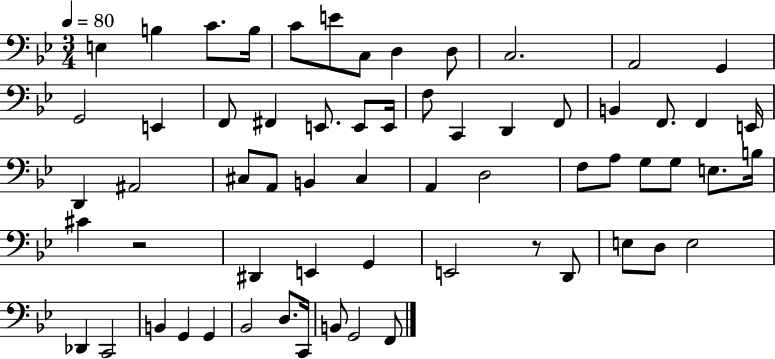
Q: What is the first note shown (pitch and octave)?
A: E3